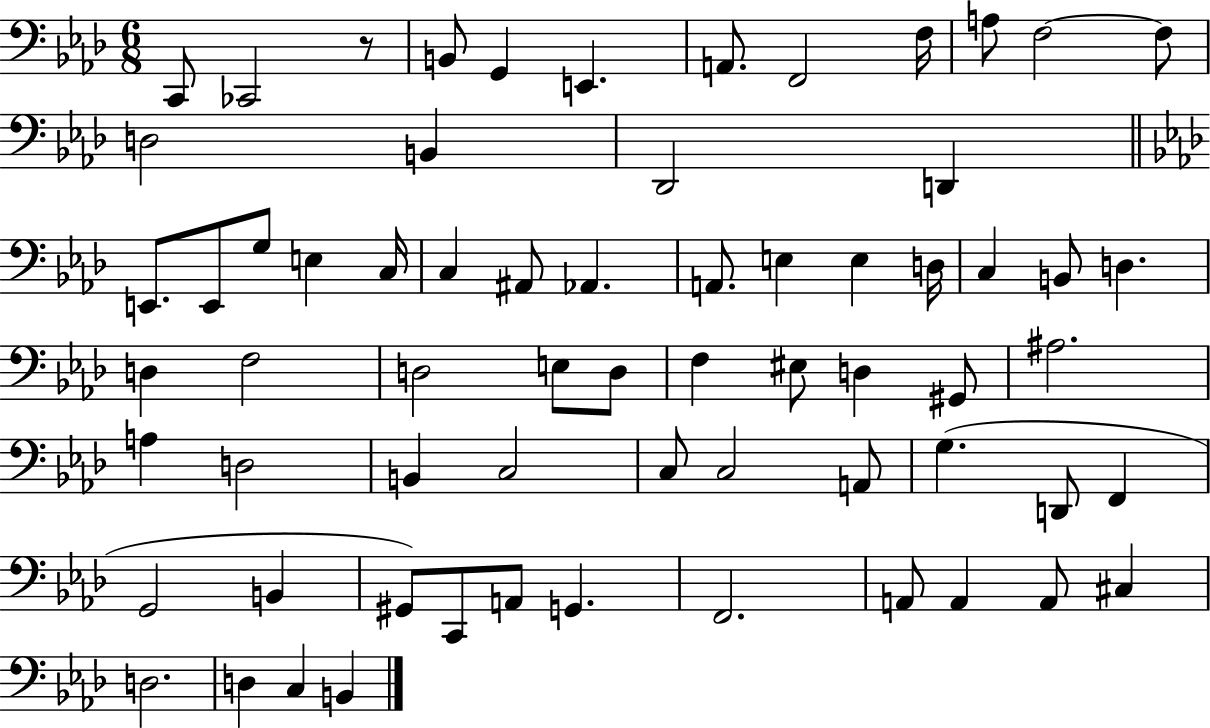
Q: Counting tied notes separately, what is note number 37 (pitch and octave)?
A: E#3